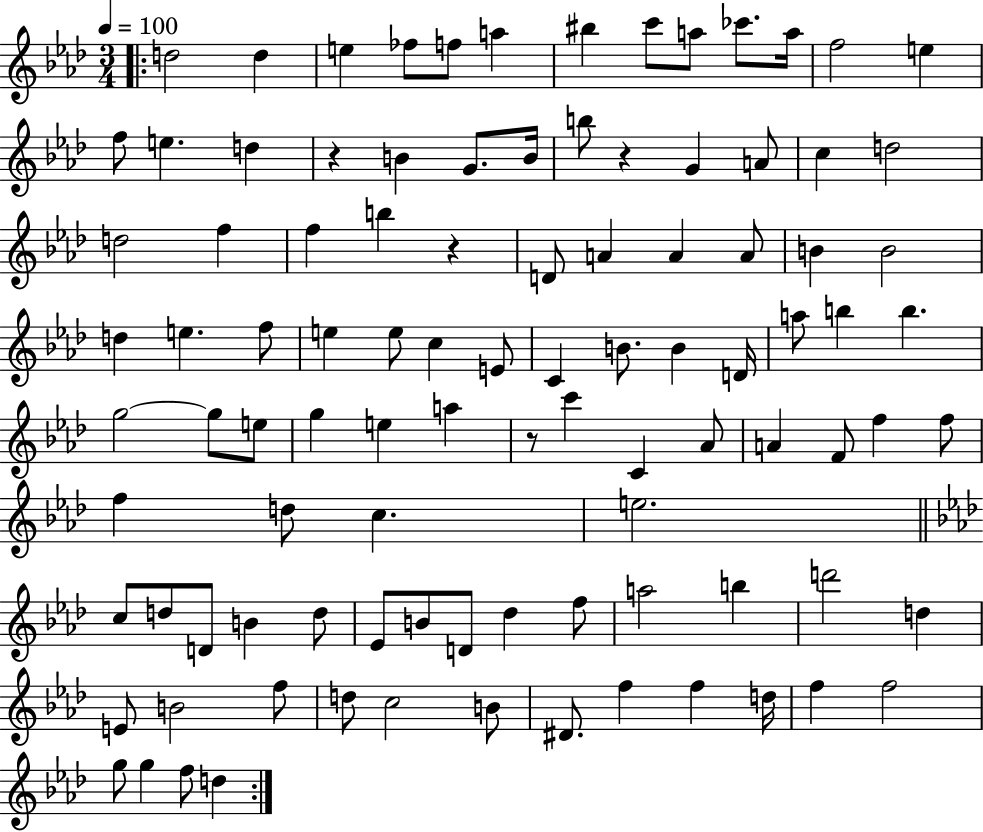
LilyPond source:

{
  \clef treble
  \numericTimeSignature
  \time 3/4
  \key aes \major
  \tempo 4 = 100
  \repeat volta 2 { \bar ".|:" d''2 d''4 | e''4 fes''8 f''8 a''4 | bis''4 c'''8 a''8 ces'''8. a''16 | f''2 e''4 | \break f''8 e''4. d''4 | r4 b'4 g'8. b'16 | b''8 r4 g'4 a'8 | c''4 d''2 | \break d''2 f''4 | f''4 b''4 r4 | d'8 a'4 a'4 a'8 | b'4 b'2 | \break d''4 e''4. f''8 | e''4 e''8 c''4 e'8 | c'4 b'8. b'4 d'16 | a''8 b''4 b''4. | \break g''2~ g''8 e''8 | g''4 e''4 a''4 | r8 c'''4 c'4 aes'8 | a'4 f'8 f''4 f''8 | \break f''4 d''8 c''4. | e''2. | \bar "||" \break \key f \minor c''8 d''8 d'8 b'4 d''8 | ees'8 b'8 d'8 des''4 f''8 | a''2 b''4 | d'''2 d''4 | \break e'8 b'2 f''8 | d''8 c''2 b'8 | dis'8. f''4 f''4 d''16 | f''4 f''2 | \break g''8 g''4 f''8 d''4 | }
}